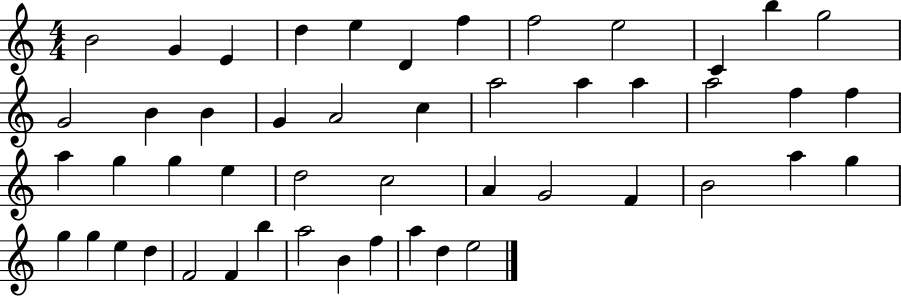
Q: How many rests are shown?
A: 0